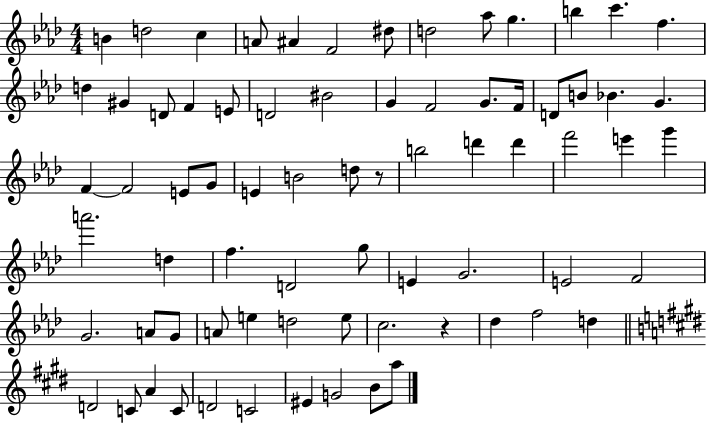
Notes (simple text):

B4/q D5/h C5/q A4/e A#4/q F4/h D#5/e D5/h Ab5/e G5/q. B5/q C6/q. F5/q. D5/q G#4/q D4/e F4/q E4/e D4/h B#4/h G4/q F4/h G4/e. F4/s D4/e B4/e Bb4/q. G4/q. F4/q F4/h E4/e G4/e E4/q B4/h D5/e R/e B5/h D6/q D6/q F6/h E6/q G6/q A6/h. D5/q F5/q. D4/h G5/e E4/q G4/h. E4/h F4/h G4/h. A4/e G4/e A4/e E5/q D5/h E5/e C5/h. R/q Db5/q F5/h D5/q D4/h C4/e A4/q C4/e D4/h C4/h E#4/q G4/h B4/e A5/e